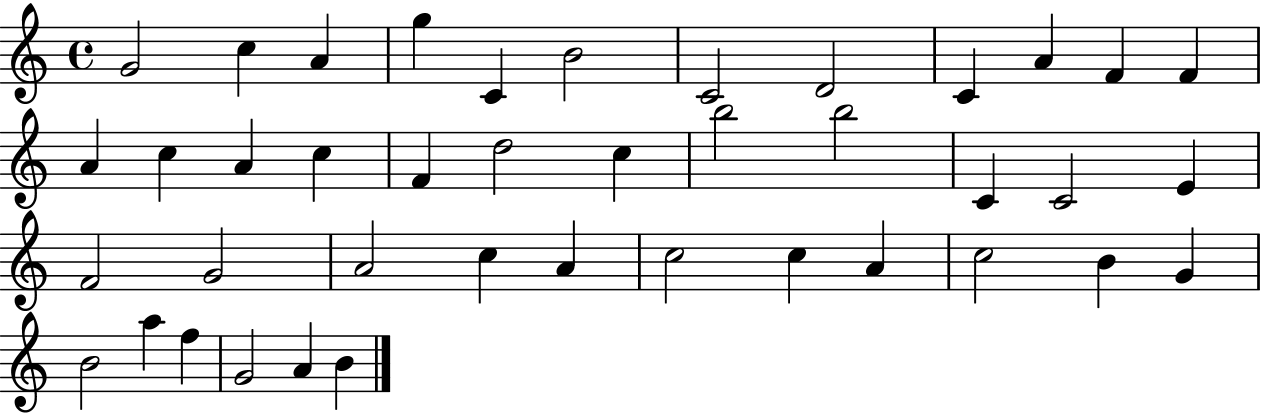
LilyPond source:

{
  \clef treble
  \time 4/4
  \defaultTimeSignature
  \key c \major
  g'2 c''4 a'4 | g''4 c'4 b'2 | c'2 d'2 | c'4 a'4 f'4 f'4 | \break a'4 c''4 a'4 c''4 | f'4 d''2 c''4 | b''2 b''2 | c'4 c'2 e'4 | \break f'2 g'2 | a'2 c''4 a'4 | c''2 c''4 a'4 | c''2 b'4 g'4 | \break b'2 a''4 f''4 | g'2 a'4 b'4 | \bar "|."
}